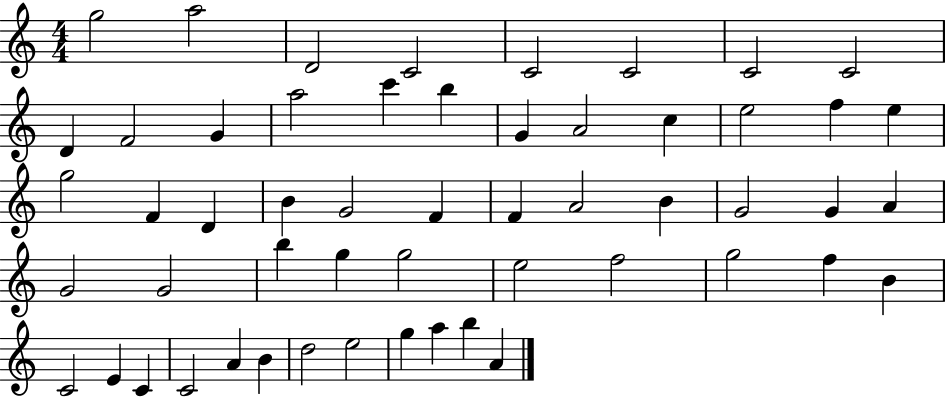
G5/h A5/h D4/h C4/h C4/h C4/h C4/h C4/h D4/q F4/h G4/q A5/h C6/q B5/q G4/q A4/h C5/q E5/h F5/q E5/q G5/h F4/q D4/q B4/q G4/h F4/q F4/q A4/h B4/q G4/h G4/q A4/q G4/h G4/h B5/q G5/q G5/h E5/h F5/h G5/h F5/q B4/q C4/h E4/q C4/q C4/h A4/q B4/q D5/h E5/h G5/q A5/q B5/q A4/q